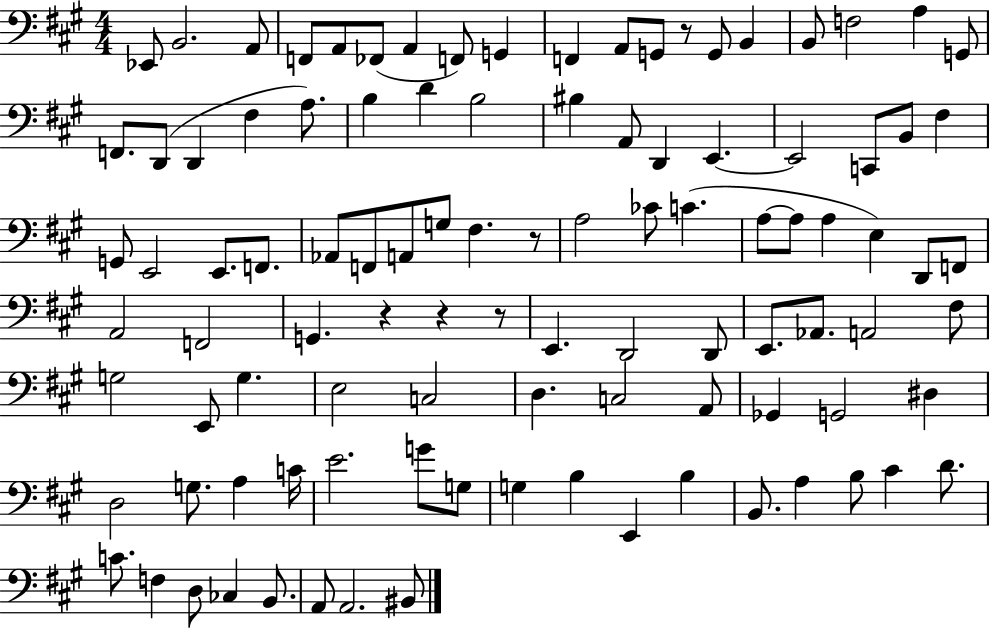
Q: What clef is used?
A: bass